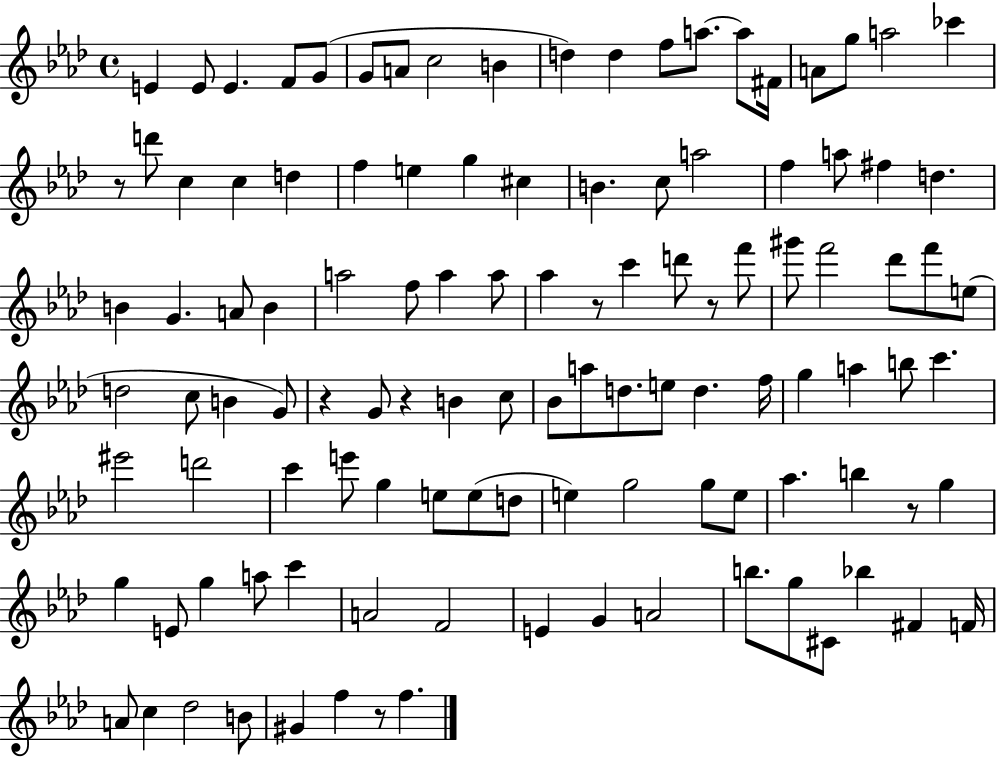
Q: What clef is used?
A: treble